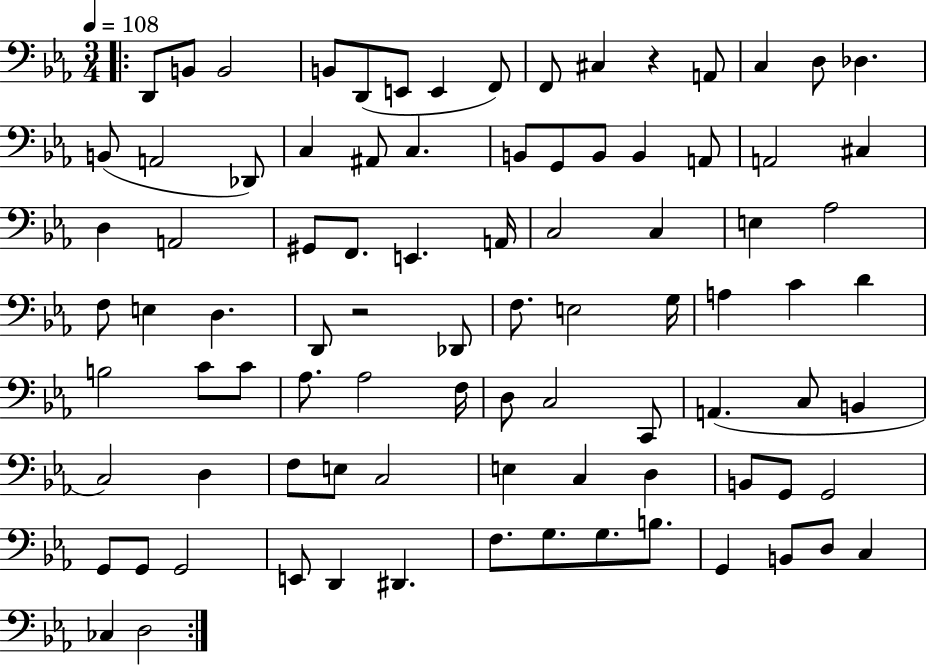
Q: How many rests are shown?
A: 2